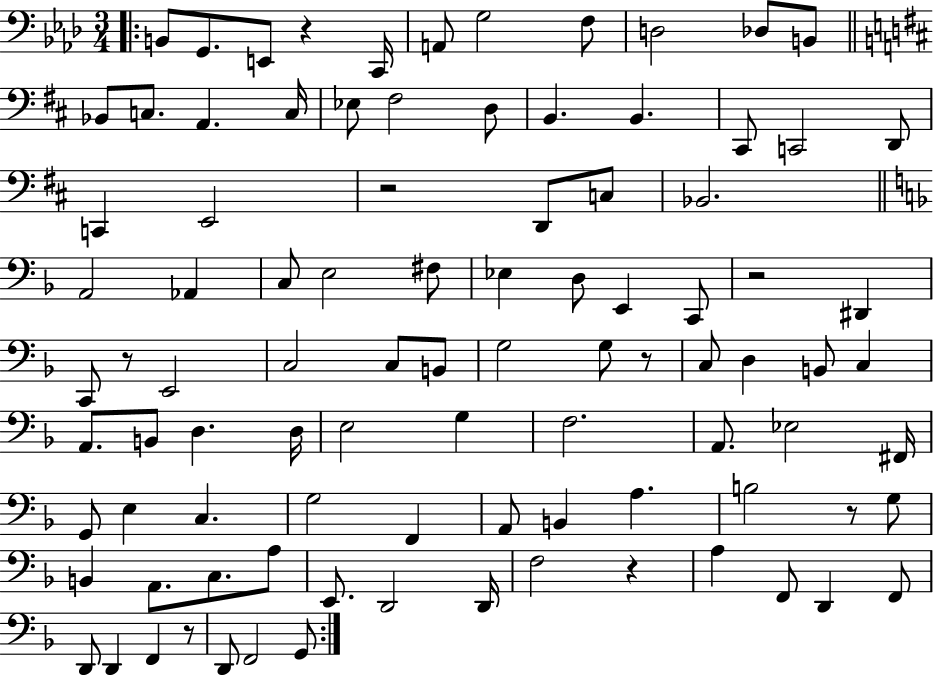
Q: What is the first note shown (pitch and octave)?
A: B2